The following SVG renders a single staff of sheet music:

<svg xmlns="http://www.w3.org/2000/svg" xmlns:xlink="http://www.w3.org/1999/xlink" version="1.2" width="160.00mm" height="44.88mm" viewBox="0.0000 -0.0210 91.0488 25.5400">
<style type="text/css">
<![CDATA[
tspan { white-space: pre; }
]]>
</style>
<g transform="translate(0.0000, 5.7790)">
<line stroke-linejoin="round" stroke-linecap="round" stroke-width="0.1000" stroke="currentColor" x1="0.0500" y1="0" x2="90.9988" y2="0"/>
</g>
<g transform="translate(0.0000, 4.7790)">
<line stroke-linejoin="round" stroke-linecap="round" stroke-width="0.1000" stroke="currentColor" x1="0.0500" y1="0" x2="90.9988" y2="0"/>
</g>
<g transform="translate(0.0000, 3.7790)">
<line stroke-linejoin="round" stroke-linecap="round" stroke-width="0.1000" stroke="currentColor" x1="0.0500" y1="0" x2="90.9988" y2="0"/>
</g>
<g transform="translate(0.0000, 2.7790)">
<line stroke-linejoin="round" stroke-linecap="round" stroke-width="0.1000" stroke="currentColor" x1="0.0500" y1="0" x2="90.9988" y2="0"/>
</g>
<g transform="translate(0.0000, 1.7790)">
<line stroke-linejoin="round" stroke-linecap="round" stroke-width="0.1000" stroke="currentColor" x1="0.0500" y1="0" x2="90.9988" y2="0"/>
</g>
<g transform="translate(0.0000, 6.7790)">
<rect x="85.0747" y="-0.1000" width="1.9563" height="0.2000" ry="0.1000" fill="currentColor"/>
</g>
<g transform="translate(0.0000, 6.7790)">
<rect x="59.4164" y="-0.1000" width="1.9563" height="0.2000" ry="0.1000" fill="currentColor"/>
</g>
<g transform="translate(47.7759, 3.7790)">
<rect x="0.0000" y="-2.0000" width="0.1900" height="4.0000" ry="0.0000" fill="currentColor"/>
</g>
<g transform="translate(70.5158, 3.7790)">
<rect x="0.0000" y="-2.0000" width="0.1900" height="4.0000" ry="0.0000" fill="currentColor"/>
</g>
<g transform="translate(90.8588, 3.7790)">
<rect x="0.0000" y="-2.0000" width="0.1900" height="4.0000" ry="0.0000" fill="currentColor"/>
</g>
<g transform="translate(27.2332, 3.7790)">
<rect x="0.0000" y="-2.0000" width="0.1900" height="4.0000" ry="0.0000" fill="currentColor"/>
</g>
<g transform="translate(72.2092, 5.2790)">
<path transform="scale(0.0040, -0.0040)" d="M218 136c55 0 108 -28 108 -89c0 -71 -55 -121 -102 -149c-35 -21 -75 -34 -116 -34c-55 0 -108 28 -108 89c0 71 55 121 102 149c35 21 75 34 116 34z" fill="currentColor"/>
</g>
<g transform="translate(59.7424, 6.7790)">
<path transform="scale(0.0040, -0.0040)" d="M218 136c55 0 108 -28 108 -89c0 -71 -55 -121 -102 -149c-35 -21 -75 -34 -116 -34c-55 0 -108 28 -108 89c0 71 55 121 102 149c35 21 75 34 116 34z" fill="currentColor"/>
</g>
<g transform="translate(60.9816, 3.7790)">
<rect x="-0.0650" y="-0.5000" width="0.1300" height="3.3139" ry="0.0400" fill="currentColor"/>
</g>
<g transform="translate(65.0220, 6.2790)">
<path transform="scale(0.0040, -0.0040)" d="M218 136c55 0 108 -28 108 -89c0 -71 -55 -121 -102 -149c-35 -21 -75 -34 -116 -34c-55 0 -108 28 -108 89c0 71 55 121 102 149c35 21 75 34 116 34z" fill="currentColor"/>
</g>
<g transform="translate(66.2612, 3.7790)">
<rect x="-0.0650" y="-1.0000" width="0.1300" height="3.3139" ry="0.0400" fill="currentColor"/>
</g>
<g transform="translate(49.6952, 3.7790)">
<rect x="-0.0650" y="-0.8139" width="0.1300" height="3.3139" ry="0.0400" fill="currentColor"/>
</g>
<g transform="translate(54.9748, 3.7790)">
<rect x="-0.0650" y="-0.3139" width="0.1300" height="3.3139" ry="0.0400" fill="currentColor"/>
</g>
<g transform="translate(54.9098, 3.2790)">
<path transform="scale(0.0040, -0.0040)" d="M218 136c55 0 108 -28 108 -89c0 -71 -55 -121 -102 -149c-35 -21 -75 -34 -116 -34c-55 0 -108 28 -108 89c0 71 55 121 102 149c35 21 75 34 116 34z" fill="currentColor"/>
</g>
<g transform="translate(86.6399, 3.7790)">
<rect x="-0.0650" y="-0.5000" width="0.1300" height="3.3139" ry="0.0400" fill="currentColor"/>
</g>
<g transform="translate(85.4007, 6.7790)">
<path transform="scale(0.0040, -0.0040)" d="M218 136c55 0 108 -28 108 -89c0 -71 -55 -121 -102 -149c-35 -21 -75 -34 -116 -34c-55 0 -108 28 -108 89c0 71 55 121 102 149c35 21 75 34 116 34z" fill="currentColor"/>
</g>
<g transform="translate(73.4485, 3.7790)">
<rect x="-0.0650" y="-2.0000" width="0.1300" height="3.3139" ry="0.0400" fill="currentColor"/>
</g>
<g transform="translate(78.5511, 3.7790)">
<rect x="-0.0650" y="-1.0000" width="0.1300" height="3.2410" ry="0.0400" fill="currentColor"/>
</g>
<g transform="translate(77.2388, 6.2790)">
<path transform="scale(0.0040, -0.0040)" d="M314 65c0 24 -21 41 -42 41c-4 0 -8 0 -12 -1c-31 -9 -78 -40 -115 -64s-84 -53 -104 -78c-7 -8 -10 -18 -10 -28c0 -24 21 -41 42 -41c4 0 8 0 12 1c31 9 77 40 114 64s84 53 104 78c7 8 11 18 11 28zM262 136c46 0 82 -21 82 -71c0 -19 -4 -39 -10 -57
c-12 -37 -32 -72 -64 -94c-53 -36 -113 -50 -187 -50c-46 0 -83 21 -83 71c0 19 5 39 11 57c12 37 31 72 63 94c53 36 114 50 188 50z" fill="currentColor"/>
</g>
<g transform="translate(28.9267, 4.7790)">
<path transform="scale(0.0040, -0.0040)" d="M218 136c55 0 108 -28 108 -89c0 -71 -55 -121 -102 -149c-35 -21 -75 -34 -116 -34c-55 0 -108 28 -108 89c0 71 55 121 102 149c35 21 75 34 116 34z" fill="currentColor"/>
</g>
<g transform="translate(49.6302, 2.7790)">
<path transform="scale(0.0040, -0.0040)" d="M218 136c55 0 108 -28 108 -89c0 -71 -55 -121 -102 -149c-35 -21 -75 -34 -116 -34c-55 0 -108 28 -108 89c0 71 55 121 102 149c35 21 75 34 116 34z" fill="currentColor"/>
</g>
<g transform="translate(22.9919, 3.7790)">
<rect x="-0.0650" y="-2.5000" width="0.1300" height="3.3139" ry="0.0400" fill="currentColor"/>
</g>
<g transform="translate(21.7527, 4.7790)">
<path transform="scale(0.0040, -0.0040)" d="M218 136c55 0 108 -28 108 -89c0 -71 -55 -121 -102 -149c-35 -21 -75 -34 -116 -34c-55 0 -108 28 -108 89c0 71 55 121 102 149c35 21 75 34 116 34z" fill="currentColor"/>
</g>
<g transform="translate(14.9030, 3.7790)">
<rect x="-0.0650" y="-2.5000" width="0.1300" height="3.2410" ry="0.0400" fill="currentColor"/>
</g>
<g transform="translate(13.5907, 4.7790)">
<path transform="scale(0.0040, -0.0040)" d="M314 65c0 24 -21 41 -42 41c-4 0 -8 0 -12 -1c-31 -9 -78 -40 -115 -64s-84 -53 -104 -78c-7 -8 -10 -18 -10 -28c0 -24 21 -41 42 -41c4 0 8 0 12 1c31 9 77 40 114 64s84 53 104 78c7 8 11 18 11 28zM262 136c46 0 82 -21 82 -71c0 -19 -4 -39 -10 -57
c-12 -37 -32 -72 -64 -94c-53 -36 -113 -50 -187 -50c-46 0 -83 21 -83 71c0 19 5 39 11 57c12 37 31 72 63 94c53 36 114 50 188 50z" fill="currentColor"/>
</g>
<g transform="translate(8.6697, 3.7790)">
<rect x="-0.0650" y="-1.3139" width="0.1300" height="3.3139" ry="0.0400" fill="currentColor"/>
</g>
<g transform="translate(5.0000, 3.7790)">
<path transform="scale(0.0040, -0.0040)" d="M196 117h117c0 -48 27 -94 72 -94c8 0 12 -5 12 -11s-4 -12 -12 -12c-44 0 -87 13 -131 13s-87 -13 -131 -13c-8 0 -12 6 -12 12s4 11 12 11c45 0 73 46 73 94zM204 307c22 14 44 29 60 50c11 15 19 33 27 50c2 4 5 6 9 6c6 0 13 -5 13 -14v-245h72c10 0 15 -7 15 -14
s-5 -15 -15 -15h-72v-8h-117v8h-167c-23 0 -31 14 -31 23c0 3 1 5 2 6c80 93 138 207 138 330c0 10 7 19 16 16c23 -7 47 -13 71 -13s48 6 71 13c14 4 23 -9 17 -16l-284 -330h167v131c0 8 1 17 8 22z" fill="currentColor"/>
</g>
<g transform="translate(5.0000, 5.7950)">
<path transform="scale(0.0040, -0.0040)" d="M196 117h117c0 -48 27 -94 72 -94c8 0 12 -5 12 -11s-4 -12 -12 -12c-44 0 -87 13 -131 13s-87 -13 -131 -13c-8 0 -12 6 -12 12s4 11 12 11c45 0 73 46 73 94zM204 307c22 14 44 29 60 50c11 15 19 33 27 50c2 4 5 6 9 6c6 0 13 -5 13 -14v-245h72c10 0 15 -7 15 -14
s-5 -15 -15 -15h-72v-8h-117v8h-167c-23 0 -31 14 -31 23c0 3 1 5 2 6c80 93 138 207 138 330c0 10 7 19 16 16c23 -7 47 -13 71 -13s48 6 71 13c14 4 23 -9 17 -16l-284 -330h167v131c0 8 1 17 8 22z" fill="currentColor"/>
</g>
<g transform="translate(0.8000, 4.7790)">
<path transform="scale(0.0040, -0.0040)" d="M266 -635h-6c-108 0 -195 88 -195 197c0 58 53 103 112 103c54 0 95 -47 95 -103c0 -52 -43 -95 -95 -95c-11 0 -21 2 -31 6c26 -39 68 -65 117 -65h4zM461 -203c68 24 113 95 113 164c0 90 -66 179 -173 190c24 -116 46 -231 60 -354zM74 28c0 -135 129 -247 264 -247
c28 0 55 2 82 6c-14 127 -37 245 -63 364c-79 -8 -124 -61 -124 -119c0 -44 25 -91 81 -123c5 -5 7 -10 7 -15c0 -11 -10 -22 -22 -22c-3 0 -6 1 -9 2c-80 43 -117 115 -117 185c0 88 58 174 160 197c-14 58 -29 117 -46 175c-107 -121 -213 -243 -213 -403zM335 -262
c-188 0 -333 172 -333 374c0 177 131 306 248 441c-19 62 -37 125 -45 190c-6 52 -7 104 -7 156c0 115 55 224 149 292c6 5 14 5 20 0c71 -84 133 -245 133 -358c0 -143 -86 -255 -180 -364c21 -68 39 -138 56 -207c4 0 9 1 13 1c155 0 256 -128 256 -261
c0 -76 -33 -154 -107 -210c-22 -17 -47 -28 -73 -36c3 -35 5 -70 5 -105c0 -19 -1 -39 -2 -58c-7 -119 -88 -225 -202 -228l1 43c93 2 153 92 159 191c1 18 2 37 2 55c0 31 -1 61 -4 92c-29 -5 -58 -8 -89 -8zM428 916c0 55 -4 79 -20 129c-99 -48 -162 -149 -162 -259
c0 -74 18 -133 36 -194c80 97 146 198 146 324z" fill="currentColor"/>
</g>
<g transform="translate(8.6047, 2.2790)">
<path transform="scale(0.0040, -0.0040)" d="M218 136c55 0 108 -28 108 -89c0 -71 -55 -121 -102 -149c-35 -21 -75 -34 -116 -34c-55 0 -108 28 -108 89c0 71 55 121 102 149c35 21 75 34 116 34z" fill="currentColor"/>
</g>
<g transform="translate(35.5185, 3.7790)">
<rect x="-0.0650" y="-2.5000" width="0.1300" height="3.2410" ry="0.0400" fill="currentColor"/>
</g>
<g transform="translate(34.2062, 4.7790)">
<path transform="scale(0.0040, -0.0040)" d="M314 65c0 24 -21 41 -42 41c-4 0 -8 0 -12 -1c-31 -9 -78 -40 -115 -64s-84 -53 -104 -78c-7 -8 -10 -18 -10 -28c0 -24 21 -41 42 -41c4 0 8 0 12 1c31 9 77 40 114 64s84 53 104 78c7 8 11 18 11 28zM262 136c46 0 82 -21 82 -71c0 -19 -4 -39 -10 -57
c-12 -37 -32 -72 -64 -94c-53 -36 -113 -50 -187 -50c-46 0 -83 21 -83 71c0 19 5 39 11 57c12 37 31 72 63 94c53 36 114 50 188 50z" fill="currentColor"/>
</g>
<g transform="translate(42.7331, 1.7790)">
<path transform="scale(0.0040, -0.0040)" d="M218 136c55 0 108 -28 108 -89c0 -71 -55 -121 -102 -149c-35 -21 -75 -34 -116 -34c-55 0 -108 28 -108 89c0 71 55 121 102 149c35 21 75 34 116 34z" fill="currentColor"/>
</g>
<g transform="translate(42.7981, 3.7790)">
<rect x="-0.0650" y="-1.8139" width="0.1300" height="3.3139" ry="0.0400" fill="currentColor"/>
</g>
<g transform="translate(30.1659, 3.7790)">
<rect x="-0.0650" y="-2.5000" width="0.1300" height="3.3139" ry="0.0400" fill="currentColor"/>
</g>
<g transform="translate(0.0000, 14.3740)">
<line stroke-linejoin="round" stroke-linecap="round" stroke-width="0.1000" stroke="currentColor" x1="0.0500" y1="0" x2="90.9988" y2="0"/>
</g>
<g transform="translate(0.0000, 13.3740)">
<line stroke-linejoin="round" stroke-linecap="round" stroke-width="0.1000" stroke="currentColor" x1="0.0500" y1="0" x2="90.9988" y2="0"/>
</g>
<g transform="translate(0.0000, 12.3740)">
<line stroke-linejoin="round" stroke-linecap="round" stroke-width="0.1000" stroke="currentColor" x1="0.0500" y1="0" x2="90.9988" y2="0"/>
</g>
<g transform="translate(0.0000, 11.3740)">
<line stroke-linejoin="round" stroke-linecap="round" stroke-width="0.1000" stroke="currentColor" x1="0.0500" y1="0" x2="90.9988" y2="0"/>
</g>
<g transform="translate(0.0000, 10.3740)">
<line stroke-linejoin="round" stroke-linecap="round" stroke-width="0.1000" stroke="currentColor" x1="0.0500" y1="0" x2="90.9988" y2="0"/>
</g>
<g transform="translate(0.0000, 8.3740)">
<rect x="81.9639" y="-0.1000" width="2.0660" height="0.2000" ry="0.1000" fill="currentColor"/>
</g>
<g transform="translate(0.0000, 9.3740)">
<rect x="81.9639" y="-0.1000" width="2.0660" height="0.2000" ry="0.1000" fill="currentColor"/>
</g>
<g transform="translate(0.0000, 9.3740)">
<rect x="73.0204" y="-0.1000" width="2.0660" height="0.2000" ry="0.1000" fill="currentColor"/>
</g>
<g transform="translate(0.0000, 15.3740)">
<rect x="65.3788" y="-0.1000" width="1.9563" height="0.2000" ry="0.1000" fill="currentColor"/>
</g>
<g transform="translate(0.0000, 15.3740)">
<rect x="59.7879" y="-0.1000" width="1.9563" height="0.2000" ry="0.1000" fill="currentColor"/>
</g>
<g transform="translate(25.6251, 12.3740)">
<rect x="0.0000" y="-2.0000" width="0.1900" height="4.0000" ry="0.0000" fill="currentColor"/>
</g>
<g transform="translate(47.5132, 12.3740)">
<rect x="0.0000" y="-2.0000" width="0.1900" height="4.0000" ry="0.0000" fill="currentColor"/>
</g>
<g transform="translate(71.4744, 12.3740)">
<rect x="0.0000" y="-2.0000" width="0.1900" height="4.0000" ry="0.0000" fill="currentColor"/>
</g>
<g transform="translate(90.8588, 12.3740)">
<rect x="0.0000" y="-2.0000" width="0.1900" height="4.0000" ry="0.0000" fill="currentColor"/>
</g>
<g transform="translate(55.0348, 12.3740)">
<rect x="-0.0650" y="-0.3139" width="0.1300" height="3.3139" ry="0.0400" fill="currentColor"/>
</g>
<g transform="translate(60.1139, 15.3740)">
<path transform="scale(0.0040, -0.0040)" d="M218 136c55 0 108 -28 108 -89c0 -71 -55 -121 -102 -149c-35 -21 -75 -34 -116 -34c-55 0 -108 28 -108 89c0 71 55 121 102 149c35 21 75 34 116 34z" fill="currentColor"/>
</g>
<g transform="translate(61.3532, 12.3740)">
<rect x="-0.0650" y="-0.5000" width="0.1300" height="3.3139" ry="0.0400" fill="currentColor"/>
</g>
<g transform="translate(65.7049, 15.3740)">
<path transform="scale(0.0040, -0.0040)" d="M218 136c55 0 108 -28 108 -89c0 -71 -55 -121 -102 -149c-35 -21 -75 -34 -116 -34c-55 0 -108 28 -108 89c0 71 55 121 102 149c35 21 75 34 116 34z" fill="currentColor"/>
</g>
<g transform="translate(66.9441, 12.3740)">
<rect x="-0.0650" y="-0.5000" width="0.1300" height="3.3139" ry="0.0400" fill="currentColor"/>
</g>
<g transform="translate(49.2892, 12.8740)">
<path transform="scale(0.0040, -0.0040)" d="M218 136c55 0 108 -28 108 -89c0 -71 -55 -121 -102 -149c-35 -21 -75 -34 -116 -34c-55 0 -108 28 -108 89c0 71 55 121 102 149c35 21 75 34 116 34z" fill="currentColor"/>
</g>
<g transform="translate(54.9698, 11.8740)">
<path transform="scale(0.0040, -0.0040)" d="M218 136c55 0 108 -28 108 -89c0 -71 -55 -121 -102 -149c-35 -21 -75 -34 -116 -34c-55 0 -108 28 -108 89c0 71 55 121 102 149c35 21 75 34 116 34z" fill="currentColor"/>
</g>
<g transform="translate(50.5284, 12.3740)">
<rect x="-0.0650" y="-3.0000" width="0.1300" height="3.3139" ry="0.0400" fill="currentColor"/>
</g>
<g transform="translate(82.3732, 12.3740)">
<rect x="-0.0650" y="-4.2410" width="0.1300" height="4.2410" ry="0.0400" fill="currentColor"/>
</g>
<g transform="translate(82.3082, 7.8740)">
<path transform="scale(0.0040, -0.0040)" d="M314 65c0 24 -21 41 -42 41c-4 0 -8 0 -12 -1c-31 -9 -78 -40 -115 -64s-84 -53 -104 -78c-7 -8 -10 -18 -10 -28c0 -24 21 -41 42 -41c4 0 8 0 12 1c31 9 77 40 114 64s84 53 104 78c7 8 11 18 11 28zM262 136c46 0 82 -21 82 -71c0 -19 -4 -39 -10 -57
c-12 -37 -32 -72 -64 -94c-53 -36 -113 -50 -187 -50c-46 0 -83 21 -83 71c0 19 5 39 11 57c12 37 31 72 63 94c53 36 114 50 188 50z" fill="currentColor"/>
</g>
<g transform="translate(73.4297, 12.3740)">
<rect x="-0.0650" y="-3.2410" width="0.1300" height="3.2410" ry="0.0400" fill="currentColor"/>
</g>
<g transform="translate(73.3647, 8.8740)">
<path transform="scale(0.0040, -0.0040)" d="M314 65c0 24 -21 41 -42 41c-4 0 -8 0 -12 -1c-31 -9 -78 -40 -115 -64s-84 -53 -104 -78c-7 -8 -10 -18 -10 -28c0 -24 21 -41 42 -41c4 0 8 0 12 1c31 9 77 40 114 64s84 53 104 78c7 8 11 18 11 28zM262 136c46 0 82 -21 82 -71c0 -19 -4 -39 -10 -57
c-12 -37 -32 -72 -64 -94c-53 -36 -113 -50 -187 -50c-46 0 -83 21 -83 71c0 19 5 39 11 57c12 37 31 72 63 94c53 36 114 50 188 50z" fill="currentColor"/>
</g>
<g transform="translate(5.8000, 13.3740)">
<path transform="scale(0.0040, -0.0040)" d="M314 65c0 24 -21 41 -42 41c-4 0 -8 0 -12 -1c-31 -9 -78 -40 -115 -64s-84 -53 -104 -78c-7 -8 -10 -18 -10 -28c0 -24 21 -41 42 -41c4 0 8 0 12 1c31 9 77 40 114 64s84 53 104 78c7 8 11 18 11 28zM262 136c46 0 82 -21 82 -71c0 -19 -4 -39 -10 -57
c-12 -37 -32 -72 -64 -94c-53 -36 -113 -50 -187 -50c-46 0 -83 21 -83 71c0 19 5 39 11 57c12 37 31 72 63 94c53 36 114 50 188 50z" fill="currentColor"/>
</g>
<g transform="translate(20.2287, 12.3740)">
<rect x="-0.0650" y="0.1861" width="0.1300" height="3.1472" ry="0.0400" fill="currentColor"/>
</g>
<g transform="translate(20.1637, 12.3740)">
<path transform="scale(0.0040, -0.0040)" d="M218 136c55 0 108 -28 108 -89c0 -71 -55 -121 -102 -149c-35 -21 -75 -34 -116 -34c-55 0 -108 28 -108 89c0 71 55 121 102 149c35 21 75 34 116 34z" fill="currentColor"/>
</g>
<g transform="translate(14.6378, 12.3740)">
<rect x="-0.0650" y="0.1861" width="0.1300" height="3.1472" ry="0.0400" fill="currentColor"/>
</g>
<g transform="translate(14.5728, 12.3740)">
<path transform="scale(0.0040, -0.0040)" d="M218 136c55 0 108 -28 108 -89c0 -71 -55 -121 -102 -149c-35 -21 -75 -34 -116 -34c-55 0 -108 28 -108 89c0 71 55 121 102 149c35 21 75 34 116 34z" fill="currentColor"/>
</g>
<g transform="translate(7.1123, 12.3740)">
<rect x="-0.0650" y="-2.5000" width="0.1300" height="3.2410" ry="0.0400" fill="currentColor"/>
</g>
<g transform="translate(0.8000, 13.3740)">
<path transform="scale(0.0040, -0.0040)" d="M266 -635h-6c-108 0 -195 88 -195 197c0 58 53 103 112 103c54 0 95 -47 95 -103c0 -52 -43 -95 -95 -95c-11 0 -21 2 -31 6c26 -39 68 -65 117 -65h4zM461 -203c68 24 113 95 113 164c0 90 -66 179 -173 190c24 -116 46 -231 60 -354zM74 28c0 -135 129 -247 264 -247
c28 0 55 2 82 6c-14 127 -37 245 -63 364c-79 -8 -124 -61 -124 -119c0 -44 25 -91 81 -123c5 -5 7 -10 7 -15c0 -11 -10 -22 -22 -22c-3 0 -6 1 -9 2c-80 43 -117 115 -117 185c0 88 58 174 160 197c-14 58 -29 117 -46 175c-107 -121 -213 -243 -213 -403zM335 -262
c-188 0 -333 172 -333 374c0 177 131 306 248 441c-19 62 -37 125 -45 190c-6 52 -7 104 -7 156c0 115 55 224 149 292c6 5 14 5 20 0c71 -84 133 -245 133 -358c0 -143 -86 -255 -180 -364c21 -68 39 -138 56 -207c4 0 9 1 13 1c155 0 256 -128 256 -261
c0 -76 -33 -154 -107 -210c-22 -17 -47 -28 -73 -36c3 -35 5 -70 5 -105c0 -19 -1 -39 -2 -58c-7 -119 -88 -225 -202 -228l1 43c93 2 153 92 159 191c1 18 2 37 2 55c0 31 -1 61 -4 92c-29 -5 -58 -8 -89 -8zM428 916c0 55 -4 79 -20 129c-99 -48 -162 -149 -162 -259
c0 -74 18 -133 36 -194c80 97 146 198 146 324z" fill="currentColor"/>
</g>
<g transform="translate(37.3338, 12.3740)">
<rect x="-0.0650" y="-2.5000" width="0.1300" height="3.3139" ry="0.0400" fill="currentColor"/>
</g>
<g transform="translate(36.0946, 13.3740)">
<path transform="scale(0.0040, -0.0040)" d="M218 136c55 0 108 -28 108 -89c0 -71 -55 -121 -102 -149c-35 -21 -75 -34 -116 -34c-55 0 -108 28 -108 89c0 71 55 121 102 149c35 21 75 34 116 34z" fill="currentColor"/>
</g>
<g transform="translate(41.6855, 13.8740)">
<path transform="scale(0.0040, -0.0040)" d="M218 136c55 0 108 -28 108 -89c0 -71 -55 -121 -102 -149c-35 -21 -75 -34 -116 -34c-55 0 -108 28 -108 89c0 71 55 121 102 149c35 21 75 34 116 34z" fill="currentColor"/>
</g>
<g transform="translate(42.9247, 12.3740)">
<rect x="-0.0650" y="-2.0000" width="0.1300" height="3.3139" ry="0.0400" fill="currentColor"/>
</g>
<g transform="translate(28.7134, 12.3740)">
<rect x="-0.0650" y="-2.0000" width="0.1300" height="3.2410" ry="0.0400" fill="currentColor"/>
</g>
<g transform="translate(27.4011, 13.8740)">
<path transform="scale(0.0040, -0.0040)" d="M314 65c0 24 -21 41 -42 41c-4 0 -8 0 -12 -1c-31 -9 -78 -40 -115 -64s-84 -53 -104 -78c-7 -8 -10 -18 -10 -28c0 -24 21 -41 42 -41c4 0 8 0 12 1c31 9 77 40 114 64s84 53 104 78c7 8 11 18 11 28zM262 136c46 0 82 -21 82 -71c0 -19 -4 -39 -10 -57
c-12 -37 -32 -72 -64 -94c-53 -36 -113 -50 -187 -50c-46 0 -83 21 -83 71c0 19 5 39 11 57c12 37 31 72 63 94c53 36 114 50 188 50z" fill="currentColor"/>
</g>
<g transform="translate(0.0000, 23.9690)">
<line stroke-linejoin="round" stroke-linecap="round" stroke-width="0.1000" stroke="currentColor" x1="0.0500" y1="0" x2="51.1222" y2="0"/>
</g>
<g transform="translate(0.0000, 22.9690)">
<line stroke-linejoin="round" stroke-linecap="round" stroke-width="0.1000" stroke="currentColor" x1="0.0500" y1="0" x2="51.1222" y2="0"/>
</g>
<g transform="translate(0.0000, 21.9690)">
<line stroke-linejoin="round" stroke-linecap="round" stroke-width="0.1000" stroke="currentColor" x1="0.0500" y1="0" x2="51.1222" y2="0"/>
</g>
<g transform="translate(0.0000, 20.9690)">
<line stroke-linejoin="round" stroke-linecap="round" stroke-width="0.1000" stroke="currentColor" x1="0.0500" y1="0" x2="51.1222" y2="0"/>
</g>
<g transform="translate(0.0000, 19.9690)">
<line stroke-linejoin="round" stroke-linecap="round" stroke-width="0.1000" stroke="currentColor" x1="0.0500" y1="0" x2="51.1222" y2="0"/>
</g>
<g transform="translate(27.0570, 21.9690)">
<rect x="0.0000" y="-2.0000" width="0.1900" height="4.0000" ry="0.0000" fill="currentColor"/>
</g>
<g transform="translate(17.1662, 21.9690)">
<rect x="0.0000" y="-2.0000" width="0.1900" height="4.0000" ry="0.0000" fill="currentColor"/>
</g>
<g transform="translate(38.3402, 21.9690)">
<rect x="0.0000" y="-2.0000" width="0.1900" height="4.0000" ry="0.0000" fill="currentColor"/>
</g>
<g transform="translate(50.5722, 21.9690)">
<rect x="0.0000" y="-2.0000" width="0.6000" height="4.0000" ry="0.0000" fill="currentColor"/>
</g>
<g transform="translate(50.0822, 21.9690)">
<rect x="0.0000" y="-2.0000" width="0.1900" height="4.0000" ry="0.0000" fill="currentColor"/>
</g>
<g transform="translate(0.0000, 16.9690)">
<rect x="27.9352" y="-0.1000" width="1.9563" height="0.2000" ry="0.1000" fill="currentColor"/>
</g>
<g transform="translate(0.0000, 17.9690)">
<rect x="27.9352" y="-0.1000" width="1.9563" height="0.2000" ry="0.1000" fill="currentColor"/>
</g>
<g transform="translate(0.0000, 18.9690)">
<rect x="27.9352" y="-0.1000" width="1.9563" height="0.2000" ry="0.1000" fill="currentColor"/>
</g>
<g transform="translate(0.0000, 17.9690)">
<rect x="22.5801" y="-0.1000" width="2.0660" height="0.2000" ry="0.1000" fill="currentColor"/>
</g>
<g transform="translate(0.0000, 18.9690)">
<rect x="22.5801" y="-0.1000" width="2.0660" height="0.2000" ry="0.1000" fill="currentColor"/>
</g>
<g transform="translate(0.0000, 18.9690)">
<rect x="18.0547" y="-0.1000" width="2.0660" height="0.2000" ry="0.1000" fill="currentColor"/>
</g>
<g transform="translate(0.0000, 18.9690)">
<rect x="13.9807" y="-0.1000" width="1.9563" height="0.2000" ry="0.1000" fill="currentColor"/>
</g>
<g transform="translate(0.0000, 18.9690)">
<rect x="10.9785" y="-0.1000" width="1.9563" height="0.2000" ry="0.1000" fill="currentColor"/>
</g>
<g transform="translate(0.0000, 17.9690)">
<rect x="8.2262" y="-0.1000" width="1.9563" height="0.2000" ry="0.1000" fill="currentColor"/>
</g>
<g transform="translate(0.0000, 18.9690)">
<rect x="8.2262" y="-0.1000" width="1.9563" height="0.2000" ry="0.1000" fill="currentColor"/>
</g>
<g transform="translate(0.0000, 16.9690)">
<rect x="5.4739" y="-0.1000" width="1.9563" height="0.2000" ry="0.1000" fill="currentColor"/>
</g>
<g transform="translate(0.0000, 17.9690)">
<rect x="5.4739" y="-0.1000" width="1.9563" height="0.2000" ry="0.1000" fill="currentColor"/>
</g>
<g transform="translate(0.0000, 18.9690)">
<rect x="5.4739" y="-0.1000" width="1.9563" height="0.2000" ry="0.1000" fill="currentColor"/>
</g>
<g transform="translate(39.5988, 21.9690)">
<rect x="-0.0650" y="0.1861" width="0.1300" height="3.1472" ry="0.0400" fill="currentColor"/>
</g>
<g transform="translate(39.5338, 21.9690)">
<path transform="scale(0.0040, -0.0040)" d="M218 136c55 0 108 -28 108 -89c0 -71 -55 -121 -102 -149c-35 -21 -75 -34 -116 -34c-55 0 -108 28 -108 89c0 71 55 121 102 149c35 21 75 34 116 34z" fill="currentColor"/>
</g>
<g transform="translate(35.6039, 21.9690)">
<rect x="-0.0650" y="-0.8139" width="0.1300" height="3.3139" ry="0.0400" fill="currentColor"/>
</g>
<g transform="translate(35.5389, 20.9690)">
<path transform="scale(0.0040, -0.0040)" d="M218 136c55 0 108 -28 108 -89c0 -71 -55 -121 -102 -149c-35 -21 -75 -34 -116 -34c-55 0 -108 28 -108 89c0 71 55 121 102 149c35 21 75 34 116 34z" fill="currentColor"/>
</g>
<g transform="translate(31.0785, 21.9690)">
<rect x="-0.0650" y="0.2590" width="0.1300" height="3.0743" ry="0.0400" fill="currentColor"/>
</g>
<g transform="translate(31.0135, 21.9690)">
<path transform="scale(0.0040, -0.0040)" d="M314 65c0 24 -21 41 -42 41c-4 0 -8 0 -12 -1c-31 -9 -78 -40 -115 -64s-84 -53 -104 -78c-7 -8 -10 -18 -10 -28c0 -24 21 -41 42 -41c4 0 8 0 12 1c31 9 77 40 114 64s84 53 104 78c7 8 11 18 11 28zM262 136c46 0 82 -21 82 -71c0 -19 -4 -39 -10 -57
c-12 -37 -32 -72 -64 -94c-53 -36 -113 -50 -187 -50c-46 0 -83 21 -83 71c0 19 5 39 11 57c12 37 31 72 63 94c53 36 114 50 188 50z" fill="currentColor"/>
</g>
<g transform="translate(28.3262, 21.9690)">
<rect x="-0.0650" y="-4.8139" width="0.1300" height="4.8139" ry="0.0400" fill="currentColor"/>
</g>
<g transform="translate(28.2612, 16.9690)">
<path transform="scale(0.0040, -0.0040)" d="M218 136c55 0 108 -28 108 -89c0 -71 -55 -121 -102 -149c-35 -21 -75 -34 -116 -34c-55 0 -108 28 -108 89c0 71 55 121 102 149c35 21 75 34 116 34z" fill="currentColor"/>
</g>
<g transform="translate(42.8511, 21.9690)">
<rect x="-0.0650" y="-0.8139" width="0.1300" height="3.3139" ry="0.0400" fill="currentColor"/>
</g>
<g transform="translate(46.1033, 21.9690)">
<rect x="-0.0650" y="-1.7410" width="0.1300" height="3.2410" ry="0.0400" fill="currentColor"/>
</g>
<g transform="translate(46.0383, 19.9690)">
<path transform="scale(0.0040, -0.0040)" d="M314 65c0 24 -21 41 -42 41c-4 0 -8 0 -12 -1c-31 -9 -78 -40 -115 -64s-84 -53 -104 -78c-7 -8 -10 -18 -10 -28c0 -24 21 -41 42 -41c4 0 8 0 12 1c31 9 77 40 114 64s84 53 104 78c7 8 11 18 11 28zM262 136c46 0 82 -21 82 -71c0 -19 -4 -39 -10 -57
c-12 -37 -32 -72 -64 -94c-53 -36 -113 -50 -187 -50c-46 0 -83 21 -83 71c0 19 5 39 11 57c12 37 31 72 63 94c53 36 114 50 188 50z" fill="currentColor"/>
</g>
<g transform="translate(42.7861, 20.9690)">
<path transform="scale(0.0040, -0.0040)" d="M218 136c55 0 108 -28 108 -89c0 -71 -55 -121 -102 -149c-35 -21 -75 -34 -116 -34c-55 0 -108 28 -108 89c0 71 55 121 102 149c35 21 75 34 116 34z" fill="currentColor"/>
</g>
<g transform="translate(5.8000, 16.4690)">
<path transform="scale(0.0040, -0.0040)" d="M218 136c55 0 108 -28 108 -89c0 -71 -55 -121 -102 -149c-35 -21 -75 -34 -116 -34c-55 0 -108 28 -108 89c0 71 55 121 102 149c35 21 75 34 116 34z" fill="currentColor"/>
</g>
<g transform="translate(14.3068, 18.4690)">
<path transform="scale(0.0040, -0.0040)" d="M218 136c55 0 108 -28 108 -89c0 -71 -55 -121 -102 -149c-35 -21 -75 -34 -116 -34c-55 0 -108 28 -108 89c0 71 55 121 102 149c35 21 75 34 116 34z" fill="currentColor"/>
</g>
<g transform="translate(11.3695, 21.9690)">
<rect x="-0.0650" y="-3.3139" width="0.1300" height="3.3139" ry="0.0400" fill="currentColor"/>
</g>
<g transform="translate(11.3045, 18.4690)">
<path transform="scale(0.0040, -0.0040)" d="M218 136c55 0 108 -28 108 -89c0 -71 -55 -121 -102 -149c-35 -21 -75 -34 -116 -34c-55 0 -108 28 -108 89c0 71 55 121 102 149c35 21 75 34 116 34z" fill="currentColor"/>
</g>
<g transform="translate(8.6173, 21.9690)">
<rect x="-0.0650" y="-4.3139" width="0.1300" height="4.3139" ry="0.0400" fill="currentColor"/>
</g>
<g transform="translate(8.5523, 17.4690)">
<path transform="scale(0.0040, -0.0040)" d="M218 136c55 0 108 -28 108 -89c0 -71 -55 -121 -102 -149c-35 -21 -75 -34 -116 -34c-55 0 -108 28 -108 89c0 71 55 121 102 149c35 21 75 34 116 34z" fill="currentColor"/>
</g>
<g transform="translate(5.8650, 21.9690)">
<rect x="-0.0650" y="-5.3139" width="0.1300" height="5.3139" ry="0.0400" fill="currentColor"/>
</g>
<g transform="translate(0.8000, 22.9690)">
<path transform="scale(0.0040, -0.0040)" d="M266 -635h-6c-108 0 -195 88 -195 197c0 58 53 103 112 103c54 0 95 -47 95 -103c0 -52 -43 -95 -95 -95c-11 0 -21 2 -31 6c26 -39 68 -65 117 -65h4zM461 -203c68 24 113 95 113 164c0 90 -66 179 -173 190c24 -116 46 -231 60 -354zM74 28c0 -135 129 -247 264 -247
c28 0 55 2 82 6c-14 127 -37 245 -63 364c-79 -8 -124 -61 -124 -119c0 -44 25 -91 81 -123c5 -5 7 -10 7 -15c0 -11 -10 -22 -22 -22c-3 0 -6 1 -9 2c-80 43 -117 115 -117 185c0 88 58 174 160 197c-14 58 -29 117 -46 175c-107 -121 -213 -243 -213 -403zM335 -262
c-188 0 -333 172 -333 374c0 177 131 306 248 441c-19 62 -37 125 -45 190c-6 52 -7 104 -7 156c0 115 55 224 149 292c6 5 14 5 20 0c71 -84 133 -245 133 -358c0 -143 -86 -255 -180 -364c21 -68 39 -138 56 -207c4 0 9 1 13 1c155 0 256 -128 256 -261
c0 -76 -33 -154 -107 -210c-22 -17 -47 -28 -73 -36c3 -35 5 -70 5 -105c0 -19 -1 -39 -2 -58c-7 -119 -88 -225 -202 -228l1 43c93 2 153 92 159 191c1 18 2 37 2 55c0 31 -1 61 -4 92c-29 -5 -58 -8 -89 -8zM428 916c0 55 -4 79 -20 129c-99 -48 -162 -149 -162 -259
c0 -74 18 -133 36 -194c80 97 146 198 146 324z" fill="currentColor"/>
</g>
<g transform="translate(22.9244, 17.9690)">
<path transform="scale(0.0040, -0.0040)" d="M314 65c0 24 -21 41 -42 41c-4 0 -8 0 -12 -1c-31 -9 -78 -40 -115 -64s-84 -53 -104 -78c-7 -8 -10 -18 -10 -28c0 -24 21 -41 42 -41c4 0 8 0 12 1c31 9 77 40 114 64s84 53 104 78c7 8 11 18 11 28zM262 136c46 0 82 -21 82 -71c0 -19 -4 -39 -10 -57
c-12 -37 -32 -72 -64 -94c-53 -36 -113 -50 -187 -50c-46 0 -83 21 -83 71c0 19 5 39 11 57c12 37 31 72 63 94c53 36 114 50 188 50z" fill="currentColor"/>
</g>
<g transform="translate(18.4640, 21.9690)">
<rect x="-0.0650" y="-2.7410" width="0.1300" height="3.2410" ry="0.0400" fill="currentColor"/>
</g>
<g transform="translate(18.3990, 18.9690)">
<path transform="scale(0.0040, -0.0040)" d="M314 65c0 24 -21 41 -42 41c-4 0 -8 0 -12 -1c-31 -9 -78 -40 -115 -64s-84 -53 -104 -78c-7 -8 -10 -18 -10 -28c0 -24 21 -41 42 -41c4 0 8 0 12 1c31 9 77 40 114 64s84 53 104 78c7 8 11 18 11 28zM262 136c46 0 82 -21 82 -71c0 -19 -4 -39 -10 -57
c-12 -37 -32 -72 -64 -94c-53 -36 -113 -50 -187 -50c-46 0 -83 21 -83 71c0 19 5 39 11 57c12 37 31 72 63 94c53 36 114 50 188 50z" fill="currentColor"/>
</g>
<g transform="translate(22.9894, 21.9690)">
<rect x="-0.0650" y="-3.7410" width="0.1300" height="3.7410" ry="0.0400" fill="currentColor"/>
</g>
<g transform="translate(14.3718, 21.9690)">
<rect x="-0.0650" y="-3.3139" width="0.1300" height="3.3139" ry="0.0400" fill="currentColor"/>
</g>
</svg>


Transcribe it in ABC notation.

X:1
T:
M:4/4
L:1/8
K:C
e2 G4 G2 | G2 G4 f2 | d2 c2 C2 D2 | F2 D4 C2 |
G4 B2 B2 | F4 G2 F2 | A2 c2 C2 C2 | b4 d'4 |
f'2 d'2 b2 b2 | a4 c'4 | e'2 B4 d2 | B2 d2 f4 |]